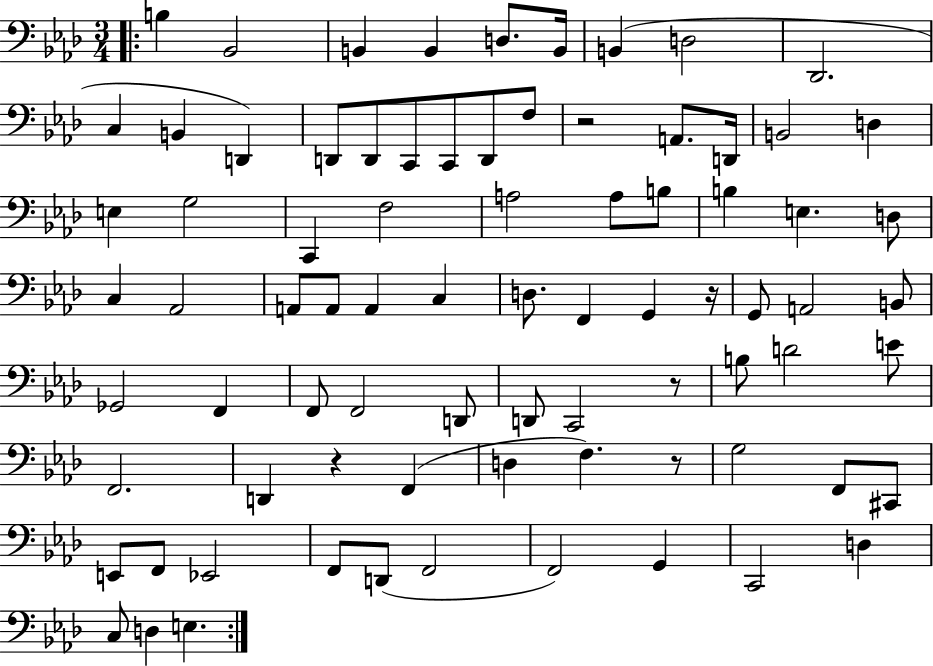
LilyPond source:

{
  \clef bass
  \numericTimeSignature
  \time 3/4
  \key aes \major
  \repeat volta 2 { \bar ".|:" b4 bes,2 | b,4 b,4 d8. b,16 | b,4( d2 | des,2. | \break c4 b,4 d,4) | d,8 d,8 c,8 c,8 d,8 f8 | r2 a,8. d,16 | b,2 d4 | \break e4 g2 | c,4 f2 | a2 a8 b8 | b4 e4. d8 | \break c4 aes,2 | a,8 a,8 a,4 c4 | d8. f,4 g,4 r16 | g,8 a,2 b,8 | \break ges,2 f,4 | f,8 f,2 d,8 | d,8 c,2 r8 | b8 d'2 e'8 | \break f,2. | d,4 r4 f,4( | d4 f4.) r8 | g2 f,8 cis,8 | \break e,8 f,8 ees,2 | f,8 d,8( f,2 | f,2) g,4 | c,2 d4 | \break c8 d4 e4. | }
}